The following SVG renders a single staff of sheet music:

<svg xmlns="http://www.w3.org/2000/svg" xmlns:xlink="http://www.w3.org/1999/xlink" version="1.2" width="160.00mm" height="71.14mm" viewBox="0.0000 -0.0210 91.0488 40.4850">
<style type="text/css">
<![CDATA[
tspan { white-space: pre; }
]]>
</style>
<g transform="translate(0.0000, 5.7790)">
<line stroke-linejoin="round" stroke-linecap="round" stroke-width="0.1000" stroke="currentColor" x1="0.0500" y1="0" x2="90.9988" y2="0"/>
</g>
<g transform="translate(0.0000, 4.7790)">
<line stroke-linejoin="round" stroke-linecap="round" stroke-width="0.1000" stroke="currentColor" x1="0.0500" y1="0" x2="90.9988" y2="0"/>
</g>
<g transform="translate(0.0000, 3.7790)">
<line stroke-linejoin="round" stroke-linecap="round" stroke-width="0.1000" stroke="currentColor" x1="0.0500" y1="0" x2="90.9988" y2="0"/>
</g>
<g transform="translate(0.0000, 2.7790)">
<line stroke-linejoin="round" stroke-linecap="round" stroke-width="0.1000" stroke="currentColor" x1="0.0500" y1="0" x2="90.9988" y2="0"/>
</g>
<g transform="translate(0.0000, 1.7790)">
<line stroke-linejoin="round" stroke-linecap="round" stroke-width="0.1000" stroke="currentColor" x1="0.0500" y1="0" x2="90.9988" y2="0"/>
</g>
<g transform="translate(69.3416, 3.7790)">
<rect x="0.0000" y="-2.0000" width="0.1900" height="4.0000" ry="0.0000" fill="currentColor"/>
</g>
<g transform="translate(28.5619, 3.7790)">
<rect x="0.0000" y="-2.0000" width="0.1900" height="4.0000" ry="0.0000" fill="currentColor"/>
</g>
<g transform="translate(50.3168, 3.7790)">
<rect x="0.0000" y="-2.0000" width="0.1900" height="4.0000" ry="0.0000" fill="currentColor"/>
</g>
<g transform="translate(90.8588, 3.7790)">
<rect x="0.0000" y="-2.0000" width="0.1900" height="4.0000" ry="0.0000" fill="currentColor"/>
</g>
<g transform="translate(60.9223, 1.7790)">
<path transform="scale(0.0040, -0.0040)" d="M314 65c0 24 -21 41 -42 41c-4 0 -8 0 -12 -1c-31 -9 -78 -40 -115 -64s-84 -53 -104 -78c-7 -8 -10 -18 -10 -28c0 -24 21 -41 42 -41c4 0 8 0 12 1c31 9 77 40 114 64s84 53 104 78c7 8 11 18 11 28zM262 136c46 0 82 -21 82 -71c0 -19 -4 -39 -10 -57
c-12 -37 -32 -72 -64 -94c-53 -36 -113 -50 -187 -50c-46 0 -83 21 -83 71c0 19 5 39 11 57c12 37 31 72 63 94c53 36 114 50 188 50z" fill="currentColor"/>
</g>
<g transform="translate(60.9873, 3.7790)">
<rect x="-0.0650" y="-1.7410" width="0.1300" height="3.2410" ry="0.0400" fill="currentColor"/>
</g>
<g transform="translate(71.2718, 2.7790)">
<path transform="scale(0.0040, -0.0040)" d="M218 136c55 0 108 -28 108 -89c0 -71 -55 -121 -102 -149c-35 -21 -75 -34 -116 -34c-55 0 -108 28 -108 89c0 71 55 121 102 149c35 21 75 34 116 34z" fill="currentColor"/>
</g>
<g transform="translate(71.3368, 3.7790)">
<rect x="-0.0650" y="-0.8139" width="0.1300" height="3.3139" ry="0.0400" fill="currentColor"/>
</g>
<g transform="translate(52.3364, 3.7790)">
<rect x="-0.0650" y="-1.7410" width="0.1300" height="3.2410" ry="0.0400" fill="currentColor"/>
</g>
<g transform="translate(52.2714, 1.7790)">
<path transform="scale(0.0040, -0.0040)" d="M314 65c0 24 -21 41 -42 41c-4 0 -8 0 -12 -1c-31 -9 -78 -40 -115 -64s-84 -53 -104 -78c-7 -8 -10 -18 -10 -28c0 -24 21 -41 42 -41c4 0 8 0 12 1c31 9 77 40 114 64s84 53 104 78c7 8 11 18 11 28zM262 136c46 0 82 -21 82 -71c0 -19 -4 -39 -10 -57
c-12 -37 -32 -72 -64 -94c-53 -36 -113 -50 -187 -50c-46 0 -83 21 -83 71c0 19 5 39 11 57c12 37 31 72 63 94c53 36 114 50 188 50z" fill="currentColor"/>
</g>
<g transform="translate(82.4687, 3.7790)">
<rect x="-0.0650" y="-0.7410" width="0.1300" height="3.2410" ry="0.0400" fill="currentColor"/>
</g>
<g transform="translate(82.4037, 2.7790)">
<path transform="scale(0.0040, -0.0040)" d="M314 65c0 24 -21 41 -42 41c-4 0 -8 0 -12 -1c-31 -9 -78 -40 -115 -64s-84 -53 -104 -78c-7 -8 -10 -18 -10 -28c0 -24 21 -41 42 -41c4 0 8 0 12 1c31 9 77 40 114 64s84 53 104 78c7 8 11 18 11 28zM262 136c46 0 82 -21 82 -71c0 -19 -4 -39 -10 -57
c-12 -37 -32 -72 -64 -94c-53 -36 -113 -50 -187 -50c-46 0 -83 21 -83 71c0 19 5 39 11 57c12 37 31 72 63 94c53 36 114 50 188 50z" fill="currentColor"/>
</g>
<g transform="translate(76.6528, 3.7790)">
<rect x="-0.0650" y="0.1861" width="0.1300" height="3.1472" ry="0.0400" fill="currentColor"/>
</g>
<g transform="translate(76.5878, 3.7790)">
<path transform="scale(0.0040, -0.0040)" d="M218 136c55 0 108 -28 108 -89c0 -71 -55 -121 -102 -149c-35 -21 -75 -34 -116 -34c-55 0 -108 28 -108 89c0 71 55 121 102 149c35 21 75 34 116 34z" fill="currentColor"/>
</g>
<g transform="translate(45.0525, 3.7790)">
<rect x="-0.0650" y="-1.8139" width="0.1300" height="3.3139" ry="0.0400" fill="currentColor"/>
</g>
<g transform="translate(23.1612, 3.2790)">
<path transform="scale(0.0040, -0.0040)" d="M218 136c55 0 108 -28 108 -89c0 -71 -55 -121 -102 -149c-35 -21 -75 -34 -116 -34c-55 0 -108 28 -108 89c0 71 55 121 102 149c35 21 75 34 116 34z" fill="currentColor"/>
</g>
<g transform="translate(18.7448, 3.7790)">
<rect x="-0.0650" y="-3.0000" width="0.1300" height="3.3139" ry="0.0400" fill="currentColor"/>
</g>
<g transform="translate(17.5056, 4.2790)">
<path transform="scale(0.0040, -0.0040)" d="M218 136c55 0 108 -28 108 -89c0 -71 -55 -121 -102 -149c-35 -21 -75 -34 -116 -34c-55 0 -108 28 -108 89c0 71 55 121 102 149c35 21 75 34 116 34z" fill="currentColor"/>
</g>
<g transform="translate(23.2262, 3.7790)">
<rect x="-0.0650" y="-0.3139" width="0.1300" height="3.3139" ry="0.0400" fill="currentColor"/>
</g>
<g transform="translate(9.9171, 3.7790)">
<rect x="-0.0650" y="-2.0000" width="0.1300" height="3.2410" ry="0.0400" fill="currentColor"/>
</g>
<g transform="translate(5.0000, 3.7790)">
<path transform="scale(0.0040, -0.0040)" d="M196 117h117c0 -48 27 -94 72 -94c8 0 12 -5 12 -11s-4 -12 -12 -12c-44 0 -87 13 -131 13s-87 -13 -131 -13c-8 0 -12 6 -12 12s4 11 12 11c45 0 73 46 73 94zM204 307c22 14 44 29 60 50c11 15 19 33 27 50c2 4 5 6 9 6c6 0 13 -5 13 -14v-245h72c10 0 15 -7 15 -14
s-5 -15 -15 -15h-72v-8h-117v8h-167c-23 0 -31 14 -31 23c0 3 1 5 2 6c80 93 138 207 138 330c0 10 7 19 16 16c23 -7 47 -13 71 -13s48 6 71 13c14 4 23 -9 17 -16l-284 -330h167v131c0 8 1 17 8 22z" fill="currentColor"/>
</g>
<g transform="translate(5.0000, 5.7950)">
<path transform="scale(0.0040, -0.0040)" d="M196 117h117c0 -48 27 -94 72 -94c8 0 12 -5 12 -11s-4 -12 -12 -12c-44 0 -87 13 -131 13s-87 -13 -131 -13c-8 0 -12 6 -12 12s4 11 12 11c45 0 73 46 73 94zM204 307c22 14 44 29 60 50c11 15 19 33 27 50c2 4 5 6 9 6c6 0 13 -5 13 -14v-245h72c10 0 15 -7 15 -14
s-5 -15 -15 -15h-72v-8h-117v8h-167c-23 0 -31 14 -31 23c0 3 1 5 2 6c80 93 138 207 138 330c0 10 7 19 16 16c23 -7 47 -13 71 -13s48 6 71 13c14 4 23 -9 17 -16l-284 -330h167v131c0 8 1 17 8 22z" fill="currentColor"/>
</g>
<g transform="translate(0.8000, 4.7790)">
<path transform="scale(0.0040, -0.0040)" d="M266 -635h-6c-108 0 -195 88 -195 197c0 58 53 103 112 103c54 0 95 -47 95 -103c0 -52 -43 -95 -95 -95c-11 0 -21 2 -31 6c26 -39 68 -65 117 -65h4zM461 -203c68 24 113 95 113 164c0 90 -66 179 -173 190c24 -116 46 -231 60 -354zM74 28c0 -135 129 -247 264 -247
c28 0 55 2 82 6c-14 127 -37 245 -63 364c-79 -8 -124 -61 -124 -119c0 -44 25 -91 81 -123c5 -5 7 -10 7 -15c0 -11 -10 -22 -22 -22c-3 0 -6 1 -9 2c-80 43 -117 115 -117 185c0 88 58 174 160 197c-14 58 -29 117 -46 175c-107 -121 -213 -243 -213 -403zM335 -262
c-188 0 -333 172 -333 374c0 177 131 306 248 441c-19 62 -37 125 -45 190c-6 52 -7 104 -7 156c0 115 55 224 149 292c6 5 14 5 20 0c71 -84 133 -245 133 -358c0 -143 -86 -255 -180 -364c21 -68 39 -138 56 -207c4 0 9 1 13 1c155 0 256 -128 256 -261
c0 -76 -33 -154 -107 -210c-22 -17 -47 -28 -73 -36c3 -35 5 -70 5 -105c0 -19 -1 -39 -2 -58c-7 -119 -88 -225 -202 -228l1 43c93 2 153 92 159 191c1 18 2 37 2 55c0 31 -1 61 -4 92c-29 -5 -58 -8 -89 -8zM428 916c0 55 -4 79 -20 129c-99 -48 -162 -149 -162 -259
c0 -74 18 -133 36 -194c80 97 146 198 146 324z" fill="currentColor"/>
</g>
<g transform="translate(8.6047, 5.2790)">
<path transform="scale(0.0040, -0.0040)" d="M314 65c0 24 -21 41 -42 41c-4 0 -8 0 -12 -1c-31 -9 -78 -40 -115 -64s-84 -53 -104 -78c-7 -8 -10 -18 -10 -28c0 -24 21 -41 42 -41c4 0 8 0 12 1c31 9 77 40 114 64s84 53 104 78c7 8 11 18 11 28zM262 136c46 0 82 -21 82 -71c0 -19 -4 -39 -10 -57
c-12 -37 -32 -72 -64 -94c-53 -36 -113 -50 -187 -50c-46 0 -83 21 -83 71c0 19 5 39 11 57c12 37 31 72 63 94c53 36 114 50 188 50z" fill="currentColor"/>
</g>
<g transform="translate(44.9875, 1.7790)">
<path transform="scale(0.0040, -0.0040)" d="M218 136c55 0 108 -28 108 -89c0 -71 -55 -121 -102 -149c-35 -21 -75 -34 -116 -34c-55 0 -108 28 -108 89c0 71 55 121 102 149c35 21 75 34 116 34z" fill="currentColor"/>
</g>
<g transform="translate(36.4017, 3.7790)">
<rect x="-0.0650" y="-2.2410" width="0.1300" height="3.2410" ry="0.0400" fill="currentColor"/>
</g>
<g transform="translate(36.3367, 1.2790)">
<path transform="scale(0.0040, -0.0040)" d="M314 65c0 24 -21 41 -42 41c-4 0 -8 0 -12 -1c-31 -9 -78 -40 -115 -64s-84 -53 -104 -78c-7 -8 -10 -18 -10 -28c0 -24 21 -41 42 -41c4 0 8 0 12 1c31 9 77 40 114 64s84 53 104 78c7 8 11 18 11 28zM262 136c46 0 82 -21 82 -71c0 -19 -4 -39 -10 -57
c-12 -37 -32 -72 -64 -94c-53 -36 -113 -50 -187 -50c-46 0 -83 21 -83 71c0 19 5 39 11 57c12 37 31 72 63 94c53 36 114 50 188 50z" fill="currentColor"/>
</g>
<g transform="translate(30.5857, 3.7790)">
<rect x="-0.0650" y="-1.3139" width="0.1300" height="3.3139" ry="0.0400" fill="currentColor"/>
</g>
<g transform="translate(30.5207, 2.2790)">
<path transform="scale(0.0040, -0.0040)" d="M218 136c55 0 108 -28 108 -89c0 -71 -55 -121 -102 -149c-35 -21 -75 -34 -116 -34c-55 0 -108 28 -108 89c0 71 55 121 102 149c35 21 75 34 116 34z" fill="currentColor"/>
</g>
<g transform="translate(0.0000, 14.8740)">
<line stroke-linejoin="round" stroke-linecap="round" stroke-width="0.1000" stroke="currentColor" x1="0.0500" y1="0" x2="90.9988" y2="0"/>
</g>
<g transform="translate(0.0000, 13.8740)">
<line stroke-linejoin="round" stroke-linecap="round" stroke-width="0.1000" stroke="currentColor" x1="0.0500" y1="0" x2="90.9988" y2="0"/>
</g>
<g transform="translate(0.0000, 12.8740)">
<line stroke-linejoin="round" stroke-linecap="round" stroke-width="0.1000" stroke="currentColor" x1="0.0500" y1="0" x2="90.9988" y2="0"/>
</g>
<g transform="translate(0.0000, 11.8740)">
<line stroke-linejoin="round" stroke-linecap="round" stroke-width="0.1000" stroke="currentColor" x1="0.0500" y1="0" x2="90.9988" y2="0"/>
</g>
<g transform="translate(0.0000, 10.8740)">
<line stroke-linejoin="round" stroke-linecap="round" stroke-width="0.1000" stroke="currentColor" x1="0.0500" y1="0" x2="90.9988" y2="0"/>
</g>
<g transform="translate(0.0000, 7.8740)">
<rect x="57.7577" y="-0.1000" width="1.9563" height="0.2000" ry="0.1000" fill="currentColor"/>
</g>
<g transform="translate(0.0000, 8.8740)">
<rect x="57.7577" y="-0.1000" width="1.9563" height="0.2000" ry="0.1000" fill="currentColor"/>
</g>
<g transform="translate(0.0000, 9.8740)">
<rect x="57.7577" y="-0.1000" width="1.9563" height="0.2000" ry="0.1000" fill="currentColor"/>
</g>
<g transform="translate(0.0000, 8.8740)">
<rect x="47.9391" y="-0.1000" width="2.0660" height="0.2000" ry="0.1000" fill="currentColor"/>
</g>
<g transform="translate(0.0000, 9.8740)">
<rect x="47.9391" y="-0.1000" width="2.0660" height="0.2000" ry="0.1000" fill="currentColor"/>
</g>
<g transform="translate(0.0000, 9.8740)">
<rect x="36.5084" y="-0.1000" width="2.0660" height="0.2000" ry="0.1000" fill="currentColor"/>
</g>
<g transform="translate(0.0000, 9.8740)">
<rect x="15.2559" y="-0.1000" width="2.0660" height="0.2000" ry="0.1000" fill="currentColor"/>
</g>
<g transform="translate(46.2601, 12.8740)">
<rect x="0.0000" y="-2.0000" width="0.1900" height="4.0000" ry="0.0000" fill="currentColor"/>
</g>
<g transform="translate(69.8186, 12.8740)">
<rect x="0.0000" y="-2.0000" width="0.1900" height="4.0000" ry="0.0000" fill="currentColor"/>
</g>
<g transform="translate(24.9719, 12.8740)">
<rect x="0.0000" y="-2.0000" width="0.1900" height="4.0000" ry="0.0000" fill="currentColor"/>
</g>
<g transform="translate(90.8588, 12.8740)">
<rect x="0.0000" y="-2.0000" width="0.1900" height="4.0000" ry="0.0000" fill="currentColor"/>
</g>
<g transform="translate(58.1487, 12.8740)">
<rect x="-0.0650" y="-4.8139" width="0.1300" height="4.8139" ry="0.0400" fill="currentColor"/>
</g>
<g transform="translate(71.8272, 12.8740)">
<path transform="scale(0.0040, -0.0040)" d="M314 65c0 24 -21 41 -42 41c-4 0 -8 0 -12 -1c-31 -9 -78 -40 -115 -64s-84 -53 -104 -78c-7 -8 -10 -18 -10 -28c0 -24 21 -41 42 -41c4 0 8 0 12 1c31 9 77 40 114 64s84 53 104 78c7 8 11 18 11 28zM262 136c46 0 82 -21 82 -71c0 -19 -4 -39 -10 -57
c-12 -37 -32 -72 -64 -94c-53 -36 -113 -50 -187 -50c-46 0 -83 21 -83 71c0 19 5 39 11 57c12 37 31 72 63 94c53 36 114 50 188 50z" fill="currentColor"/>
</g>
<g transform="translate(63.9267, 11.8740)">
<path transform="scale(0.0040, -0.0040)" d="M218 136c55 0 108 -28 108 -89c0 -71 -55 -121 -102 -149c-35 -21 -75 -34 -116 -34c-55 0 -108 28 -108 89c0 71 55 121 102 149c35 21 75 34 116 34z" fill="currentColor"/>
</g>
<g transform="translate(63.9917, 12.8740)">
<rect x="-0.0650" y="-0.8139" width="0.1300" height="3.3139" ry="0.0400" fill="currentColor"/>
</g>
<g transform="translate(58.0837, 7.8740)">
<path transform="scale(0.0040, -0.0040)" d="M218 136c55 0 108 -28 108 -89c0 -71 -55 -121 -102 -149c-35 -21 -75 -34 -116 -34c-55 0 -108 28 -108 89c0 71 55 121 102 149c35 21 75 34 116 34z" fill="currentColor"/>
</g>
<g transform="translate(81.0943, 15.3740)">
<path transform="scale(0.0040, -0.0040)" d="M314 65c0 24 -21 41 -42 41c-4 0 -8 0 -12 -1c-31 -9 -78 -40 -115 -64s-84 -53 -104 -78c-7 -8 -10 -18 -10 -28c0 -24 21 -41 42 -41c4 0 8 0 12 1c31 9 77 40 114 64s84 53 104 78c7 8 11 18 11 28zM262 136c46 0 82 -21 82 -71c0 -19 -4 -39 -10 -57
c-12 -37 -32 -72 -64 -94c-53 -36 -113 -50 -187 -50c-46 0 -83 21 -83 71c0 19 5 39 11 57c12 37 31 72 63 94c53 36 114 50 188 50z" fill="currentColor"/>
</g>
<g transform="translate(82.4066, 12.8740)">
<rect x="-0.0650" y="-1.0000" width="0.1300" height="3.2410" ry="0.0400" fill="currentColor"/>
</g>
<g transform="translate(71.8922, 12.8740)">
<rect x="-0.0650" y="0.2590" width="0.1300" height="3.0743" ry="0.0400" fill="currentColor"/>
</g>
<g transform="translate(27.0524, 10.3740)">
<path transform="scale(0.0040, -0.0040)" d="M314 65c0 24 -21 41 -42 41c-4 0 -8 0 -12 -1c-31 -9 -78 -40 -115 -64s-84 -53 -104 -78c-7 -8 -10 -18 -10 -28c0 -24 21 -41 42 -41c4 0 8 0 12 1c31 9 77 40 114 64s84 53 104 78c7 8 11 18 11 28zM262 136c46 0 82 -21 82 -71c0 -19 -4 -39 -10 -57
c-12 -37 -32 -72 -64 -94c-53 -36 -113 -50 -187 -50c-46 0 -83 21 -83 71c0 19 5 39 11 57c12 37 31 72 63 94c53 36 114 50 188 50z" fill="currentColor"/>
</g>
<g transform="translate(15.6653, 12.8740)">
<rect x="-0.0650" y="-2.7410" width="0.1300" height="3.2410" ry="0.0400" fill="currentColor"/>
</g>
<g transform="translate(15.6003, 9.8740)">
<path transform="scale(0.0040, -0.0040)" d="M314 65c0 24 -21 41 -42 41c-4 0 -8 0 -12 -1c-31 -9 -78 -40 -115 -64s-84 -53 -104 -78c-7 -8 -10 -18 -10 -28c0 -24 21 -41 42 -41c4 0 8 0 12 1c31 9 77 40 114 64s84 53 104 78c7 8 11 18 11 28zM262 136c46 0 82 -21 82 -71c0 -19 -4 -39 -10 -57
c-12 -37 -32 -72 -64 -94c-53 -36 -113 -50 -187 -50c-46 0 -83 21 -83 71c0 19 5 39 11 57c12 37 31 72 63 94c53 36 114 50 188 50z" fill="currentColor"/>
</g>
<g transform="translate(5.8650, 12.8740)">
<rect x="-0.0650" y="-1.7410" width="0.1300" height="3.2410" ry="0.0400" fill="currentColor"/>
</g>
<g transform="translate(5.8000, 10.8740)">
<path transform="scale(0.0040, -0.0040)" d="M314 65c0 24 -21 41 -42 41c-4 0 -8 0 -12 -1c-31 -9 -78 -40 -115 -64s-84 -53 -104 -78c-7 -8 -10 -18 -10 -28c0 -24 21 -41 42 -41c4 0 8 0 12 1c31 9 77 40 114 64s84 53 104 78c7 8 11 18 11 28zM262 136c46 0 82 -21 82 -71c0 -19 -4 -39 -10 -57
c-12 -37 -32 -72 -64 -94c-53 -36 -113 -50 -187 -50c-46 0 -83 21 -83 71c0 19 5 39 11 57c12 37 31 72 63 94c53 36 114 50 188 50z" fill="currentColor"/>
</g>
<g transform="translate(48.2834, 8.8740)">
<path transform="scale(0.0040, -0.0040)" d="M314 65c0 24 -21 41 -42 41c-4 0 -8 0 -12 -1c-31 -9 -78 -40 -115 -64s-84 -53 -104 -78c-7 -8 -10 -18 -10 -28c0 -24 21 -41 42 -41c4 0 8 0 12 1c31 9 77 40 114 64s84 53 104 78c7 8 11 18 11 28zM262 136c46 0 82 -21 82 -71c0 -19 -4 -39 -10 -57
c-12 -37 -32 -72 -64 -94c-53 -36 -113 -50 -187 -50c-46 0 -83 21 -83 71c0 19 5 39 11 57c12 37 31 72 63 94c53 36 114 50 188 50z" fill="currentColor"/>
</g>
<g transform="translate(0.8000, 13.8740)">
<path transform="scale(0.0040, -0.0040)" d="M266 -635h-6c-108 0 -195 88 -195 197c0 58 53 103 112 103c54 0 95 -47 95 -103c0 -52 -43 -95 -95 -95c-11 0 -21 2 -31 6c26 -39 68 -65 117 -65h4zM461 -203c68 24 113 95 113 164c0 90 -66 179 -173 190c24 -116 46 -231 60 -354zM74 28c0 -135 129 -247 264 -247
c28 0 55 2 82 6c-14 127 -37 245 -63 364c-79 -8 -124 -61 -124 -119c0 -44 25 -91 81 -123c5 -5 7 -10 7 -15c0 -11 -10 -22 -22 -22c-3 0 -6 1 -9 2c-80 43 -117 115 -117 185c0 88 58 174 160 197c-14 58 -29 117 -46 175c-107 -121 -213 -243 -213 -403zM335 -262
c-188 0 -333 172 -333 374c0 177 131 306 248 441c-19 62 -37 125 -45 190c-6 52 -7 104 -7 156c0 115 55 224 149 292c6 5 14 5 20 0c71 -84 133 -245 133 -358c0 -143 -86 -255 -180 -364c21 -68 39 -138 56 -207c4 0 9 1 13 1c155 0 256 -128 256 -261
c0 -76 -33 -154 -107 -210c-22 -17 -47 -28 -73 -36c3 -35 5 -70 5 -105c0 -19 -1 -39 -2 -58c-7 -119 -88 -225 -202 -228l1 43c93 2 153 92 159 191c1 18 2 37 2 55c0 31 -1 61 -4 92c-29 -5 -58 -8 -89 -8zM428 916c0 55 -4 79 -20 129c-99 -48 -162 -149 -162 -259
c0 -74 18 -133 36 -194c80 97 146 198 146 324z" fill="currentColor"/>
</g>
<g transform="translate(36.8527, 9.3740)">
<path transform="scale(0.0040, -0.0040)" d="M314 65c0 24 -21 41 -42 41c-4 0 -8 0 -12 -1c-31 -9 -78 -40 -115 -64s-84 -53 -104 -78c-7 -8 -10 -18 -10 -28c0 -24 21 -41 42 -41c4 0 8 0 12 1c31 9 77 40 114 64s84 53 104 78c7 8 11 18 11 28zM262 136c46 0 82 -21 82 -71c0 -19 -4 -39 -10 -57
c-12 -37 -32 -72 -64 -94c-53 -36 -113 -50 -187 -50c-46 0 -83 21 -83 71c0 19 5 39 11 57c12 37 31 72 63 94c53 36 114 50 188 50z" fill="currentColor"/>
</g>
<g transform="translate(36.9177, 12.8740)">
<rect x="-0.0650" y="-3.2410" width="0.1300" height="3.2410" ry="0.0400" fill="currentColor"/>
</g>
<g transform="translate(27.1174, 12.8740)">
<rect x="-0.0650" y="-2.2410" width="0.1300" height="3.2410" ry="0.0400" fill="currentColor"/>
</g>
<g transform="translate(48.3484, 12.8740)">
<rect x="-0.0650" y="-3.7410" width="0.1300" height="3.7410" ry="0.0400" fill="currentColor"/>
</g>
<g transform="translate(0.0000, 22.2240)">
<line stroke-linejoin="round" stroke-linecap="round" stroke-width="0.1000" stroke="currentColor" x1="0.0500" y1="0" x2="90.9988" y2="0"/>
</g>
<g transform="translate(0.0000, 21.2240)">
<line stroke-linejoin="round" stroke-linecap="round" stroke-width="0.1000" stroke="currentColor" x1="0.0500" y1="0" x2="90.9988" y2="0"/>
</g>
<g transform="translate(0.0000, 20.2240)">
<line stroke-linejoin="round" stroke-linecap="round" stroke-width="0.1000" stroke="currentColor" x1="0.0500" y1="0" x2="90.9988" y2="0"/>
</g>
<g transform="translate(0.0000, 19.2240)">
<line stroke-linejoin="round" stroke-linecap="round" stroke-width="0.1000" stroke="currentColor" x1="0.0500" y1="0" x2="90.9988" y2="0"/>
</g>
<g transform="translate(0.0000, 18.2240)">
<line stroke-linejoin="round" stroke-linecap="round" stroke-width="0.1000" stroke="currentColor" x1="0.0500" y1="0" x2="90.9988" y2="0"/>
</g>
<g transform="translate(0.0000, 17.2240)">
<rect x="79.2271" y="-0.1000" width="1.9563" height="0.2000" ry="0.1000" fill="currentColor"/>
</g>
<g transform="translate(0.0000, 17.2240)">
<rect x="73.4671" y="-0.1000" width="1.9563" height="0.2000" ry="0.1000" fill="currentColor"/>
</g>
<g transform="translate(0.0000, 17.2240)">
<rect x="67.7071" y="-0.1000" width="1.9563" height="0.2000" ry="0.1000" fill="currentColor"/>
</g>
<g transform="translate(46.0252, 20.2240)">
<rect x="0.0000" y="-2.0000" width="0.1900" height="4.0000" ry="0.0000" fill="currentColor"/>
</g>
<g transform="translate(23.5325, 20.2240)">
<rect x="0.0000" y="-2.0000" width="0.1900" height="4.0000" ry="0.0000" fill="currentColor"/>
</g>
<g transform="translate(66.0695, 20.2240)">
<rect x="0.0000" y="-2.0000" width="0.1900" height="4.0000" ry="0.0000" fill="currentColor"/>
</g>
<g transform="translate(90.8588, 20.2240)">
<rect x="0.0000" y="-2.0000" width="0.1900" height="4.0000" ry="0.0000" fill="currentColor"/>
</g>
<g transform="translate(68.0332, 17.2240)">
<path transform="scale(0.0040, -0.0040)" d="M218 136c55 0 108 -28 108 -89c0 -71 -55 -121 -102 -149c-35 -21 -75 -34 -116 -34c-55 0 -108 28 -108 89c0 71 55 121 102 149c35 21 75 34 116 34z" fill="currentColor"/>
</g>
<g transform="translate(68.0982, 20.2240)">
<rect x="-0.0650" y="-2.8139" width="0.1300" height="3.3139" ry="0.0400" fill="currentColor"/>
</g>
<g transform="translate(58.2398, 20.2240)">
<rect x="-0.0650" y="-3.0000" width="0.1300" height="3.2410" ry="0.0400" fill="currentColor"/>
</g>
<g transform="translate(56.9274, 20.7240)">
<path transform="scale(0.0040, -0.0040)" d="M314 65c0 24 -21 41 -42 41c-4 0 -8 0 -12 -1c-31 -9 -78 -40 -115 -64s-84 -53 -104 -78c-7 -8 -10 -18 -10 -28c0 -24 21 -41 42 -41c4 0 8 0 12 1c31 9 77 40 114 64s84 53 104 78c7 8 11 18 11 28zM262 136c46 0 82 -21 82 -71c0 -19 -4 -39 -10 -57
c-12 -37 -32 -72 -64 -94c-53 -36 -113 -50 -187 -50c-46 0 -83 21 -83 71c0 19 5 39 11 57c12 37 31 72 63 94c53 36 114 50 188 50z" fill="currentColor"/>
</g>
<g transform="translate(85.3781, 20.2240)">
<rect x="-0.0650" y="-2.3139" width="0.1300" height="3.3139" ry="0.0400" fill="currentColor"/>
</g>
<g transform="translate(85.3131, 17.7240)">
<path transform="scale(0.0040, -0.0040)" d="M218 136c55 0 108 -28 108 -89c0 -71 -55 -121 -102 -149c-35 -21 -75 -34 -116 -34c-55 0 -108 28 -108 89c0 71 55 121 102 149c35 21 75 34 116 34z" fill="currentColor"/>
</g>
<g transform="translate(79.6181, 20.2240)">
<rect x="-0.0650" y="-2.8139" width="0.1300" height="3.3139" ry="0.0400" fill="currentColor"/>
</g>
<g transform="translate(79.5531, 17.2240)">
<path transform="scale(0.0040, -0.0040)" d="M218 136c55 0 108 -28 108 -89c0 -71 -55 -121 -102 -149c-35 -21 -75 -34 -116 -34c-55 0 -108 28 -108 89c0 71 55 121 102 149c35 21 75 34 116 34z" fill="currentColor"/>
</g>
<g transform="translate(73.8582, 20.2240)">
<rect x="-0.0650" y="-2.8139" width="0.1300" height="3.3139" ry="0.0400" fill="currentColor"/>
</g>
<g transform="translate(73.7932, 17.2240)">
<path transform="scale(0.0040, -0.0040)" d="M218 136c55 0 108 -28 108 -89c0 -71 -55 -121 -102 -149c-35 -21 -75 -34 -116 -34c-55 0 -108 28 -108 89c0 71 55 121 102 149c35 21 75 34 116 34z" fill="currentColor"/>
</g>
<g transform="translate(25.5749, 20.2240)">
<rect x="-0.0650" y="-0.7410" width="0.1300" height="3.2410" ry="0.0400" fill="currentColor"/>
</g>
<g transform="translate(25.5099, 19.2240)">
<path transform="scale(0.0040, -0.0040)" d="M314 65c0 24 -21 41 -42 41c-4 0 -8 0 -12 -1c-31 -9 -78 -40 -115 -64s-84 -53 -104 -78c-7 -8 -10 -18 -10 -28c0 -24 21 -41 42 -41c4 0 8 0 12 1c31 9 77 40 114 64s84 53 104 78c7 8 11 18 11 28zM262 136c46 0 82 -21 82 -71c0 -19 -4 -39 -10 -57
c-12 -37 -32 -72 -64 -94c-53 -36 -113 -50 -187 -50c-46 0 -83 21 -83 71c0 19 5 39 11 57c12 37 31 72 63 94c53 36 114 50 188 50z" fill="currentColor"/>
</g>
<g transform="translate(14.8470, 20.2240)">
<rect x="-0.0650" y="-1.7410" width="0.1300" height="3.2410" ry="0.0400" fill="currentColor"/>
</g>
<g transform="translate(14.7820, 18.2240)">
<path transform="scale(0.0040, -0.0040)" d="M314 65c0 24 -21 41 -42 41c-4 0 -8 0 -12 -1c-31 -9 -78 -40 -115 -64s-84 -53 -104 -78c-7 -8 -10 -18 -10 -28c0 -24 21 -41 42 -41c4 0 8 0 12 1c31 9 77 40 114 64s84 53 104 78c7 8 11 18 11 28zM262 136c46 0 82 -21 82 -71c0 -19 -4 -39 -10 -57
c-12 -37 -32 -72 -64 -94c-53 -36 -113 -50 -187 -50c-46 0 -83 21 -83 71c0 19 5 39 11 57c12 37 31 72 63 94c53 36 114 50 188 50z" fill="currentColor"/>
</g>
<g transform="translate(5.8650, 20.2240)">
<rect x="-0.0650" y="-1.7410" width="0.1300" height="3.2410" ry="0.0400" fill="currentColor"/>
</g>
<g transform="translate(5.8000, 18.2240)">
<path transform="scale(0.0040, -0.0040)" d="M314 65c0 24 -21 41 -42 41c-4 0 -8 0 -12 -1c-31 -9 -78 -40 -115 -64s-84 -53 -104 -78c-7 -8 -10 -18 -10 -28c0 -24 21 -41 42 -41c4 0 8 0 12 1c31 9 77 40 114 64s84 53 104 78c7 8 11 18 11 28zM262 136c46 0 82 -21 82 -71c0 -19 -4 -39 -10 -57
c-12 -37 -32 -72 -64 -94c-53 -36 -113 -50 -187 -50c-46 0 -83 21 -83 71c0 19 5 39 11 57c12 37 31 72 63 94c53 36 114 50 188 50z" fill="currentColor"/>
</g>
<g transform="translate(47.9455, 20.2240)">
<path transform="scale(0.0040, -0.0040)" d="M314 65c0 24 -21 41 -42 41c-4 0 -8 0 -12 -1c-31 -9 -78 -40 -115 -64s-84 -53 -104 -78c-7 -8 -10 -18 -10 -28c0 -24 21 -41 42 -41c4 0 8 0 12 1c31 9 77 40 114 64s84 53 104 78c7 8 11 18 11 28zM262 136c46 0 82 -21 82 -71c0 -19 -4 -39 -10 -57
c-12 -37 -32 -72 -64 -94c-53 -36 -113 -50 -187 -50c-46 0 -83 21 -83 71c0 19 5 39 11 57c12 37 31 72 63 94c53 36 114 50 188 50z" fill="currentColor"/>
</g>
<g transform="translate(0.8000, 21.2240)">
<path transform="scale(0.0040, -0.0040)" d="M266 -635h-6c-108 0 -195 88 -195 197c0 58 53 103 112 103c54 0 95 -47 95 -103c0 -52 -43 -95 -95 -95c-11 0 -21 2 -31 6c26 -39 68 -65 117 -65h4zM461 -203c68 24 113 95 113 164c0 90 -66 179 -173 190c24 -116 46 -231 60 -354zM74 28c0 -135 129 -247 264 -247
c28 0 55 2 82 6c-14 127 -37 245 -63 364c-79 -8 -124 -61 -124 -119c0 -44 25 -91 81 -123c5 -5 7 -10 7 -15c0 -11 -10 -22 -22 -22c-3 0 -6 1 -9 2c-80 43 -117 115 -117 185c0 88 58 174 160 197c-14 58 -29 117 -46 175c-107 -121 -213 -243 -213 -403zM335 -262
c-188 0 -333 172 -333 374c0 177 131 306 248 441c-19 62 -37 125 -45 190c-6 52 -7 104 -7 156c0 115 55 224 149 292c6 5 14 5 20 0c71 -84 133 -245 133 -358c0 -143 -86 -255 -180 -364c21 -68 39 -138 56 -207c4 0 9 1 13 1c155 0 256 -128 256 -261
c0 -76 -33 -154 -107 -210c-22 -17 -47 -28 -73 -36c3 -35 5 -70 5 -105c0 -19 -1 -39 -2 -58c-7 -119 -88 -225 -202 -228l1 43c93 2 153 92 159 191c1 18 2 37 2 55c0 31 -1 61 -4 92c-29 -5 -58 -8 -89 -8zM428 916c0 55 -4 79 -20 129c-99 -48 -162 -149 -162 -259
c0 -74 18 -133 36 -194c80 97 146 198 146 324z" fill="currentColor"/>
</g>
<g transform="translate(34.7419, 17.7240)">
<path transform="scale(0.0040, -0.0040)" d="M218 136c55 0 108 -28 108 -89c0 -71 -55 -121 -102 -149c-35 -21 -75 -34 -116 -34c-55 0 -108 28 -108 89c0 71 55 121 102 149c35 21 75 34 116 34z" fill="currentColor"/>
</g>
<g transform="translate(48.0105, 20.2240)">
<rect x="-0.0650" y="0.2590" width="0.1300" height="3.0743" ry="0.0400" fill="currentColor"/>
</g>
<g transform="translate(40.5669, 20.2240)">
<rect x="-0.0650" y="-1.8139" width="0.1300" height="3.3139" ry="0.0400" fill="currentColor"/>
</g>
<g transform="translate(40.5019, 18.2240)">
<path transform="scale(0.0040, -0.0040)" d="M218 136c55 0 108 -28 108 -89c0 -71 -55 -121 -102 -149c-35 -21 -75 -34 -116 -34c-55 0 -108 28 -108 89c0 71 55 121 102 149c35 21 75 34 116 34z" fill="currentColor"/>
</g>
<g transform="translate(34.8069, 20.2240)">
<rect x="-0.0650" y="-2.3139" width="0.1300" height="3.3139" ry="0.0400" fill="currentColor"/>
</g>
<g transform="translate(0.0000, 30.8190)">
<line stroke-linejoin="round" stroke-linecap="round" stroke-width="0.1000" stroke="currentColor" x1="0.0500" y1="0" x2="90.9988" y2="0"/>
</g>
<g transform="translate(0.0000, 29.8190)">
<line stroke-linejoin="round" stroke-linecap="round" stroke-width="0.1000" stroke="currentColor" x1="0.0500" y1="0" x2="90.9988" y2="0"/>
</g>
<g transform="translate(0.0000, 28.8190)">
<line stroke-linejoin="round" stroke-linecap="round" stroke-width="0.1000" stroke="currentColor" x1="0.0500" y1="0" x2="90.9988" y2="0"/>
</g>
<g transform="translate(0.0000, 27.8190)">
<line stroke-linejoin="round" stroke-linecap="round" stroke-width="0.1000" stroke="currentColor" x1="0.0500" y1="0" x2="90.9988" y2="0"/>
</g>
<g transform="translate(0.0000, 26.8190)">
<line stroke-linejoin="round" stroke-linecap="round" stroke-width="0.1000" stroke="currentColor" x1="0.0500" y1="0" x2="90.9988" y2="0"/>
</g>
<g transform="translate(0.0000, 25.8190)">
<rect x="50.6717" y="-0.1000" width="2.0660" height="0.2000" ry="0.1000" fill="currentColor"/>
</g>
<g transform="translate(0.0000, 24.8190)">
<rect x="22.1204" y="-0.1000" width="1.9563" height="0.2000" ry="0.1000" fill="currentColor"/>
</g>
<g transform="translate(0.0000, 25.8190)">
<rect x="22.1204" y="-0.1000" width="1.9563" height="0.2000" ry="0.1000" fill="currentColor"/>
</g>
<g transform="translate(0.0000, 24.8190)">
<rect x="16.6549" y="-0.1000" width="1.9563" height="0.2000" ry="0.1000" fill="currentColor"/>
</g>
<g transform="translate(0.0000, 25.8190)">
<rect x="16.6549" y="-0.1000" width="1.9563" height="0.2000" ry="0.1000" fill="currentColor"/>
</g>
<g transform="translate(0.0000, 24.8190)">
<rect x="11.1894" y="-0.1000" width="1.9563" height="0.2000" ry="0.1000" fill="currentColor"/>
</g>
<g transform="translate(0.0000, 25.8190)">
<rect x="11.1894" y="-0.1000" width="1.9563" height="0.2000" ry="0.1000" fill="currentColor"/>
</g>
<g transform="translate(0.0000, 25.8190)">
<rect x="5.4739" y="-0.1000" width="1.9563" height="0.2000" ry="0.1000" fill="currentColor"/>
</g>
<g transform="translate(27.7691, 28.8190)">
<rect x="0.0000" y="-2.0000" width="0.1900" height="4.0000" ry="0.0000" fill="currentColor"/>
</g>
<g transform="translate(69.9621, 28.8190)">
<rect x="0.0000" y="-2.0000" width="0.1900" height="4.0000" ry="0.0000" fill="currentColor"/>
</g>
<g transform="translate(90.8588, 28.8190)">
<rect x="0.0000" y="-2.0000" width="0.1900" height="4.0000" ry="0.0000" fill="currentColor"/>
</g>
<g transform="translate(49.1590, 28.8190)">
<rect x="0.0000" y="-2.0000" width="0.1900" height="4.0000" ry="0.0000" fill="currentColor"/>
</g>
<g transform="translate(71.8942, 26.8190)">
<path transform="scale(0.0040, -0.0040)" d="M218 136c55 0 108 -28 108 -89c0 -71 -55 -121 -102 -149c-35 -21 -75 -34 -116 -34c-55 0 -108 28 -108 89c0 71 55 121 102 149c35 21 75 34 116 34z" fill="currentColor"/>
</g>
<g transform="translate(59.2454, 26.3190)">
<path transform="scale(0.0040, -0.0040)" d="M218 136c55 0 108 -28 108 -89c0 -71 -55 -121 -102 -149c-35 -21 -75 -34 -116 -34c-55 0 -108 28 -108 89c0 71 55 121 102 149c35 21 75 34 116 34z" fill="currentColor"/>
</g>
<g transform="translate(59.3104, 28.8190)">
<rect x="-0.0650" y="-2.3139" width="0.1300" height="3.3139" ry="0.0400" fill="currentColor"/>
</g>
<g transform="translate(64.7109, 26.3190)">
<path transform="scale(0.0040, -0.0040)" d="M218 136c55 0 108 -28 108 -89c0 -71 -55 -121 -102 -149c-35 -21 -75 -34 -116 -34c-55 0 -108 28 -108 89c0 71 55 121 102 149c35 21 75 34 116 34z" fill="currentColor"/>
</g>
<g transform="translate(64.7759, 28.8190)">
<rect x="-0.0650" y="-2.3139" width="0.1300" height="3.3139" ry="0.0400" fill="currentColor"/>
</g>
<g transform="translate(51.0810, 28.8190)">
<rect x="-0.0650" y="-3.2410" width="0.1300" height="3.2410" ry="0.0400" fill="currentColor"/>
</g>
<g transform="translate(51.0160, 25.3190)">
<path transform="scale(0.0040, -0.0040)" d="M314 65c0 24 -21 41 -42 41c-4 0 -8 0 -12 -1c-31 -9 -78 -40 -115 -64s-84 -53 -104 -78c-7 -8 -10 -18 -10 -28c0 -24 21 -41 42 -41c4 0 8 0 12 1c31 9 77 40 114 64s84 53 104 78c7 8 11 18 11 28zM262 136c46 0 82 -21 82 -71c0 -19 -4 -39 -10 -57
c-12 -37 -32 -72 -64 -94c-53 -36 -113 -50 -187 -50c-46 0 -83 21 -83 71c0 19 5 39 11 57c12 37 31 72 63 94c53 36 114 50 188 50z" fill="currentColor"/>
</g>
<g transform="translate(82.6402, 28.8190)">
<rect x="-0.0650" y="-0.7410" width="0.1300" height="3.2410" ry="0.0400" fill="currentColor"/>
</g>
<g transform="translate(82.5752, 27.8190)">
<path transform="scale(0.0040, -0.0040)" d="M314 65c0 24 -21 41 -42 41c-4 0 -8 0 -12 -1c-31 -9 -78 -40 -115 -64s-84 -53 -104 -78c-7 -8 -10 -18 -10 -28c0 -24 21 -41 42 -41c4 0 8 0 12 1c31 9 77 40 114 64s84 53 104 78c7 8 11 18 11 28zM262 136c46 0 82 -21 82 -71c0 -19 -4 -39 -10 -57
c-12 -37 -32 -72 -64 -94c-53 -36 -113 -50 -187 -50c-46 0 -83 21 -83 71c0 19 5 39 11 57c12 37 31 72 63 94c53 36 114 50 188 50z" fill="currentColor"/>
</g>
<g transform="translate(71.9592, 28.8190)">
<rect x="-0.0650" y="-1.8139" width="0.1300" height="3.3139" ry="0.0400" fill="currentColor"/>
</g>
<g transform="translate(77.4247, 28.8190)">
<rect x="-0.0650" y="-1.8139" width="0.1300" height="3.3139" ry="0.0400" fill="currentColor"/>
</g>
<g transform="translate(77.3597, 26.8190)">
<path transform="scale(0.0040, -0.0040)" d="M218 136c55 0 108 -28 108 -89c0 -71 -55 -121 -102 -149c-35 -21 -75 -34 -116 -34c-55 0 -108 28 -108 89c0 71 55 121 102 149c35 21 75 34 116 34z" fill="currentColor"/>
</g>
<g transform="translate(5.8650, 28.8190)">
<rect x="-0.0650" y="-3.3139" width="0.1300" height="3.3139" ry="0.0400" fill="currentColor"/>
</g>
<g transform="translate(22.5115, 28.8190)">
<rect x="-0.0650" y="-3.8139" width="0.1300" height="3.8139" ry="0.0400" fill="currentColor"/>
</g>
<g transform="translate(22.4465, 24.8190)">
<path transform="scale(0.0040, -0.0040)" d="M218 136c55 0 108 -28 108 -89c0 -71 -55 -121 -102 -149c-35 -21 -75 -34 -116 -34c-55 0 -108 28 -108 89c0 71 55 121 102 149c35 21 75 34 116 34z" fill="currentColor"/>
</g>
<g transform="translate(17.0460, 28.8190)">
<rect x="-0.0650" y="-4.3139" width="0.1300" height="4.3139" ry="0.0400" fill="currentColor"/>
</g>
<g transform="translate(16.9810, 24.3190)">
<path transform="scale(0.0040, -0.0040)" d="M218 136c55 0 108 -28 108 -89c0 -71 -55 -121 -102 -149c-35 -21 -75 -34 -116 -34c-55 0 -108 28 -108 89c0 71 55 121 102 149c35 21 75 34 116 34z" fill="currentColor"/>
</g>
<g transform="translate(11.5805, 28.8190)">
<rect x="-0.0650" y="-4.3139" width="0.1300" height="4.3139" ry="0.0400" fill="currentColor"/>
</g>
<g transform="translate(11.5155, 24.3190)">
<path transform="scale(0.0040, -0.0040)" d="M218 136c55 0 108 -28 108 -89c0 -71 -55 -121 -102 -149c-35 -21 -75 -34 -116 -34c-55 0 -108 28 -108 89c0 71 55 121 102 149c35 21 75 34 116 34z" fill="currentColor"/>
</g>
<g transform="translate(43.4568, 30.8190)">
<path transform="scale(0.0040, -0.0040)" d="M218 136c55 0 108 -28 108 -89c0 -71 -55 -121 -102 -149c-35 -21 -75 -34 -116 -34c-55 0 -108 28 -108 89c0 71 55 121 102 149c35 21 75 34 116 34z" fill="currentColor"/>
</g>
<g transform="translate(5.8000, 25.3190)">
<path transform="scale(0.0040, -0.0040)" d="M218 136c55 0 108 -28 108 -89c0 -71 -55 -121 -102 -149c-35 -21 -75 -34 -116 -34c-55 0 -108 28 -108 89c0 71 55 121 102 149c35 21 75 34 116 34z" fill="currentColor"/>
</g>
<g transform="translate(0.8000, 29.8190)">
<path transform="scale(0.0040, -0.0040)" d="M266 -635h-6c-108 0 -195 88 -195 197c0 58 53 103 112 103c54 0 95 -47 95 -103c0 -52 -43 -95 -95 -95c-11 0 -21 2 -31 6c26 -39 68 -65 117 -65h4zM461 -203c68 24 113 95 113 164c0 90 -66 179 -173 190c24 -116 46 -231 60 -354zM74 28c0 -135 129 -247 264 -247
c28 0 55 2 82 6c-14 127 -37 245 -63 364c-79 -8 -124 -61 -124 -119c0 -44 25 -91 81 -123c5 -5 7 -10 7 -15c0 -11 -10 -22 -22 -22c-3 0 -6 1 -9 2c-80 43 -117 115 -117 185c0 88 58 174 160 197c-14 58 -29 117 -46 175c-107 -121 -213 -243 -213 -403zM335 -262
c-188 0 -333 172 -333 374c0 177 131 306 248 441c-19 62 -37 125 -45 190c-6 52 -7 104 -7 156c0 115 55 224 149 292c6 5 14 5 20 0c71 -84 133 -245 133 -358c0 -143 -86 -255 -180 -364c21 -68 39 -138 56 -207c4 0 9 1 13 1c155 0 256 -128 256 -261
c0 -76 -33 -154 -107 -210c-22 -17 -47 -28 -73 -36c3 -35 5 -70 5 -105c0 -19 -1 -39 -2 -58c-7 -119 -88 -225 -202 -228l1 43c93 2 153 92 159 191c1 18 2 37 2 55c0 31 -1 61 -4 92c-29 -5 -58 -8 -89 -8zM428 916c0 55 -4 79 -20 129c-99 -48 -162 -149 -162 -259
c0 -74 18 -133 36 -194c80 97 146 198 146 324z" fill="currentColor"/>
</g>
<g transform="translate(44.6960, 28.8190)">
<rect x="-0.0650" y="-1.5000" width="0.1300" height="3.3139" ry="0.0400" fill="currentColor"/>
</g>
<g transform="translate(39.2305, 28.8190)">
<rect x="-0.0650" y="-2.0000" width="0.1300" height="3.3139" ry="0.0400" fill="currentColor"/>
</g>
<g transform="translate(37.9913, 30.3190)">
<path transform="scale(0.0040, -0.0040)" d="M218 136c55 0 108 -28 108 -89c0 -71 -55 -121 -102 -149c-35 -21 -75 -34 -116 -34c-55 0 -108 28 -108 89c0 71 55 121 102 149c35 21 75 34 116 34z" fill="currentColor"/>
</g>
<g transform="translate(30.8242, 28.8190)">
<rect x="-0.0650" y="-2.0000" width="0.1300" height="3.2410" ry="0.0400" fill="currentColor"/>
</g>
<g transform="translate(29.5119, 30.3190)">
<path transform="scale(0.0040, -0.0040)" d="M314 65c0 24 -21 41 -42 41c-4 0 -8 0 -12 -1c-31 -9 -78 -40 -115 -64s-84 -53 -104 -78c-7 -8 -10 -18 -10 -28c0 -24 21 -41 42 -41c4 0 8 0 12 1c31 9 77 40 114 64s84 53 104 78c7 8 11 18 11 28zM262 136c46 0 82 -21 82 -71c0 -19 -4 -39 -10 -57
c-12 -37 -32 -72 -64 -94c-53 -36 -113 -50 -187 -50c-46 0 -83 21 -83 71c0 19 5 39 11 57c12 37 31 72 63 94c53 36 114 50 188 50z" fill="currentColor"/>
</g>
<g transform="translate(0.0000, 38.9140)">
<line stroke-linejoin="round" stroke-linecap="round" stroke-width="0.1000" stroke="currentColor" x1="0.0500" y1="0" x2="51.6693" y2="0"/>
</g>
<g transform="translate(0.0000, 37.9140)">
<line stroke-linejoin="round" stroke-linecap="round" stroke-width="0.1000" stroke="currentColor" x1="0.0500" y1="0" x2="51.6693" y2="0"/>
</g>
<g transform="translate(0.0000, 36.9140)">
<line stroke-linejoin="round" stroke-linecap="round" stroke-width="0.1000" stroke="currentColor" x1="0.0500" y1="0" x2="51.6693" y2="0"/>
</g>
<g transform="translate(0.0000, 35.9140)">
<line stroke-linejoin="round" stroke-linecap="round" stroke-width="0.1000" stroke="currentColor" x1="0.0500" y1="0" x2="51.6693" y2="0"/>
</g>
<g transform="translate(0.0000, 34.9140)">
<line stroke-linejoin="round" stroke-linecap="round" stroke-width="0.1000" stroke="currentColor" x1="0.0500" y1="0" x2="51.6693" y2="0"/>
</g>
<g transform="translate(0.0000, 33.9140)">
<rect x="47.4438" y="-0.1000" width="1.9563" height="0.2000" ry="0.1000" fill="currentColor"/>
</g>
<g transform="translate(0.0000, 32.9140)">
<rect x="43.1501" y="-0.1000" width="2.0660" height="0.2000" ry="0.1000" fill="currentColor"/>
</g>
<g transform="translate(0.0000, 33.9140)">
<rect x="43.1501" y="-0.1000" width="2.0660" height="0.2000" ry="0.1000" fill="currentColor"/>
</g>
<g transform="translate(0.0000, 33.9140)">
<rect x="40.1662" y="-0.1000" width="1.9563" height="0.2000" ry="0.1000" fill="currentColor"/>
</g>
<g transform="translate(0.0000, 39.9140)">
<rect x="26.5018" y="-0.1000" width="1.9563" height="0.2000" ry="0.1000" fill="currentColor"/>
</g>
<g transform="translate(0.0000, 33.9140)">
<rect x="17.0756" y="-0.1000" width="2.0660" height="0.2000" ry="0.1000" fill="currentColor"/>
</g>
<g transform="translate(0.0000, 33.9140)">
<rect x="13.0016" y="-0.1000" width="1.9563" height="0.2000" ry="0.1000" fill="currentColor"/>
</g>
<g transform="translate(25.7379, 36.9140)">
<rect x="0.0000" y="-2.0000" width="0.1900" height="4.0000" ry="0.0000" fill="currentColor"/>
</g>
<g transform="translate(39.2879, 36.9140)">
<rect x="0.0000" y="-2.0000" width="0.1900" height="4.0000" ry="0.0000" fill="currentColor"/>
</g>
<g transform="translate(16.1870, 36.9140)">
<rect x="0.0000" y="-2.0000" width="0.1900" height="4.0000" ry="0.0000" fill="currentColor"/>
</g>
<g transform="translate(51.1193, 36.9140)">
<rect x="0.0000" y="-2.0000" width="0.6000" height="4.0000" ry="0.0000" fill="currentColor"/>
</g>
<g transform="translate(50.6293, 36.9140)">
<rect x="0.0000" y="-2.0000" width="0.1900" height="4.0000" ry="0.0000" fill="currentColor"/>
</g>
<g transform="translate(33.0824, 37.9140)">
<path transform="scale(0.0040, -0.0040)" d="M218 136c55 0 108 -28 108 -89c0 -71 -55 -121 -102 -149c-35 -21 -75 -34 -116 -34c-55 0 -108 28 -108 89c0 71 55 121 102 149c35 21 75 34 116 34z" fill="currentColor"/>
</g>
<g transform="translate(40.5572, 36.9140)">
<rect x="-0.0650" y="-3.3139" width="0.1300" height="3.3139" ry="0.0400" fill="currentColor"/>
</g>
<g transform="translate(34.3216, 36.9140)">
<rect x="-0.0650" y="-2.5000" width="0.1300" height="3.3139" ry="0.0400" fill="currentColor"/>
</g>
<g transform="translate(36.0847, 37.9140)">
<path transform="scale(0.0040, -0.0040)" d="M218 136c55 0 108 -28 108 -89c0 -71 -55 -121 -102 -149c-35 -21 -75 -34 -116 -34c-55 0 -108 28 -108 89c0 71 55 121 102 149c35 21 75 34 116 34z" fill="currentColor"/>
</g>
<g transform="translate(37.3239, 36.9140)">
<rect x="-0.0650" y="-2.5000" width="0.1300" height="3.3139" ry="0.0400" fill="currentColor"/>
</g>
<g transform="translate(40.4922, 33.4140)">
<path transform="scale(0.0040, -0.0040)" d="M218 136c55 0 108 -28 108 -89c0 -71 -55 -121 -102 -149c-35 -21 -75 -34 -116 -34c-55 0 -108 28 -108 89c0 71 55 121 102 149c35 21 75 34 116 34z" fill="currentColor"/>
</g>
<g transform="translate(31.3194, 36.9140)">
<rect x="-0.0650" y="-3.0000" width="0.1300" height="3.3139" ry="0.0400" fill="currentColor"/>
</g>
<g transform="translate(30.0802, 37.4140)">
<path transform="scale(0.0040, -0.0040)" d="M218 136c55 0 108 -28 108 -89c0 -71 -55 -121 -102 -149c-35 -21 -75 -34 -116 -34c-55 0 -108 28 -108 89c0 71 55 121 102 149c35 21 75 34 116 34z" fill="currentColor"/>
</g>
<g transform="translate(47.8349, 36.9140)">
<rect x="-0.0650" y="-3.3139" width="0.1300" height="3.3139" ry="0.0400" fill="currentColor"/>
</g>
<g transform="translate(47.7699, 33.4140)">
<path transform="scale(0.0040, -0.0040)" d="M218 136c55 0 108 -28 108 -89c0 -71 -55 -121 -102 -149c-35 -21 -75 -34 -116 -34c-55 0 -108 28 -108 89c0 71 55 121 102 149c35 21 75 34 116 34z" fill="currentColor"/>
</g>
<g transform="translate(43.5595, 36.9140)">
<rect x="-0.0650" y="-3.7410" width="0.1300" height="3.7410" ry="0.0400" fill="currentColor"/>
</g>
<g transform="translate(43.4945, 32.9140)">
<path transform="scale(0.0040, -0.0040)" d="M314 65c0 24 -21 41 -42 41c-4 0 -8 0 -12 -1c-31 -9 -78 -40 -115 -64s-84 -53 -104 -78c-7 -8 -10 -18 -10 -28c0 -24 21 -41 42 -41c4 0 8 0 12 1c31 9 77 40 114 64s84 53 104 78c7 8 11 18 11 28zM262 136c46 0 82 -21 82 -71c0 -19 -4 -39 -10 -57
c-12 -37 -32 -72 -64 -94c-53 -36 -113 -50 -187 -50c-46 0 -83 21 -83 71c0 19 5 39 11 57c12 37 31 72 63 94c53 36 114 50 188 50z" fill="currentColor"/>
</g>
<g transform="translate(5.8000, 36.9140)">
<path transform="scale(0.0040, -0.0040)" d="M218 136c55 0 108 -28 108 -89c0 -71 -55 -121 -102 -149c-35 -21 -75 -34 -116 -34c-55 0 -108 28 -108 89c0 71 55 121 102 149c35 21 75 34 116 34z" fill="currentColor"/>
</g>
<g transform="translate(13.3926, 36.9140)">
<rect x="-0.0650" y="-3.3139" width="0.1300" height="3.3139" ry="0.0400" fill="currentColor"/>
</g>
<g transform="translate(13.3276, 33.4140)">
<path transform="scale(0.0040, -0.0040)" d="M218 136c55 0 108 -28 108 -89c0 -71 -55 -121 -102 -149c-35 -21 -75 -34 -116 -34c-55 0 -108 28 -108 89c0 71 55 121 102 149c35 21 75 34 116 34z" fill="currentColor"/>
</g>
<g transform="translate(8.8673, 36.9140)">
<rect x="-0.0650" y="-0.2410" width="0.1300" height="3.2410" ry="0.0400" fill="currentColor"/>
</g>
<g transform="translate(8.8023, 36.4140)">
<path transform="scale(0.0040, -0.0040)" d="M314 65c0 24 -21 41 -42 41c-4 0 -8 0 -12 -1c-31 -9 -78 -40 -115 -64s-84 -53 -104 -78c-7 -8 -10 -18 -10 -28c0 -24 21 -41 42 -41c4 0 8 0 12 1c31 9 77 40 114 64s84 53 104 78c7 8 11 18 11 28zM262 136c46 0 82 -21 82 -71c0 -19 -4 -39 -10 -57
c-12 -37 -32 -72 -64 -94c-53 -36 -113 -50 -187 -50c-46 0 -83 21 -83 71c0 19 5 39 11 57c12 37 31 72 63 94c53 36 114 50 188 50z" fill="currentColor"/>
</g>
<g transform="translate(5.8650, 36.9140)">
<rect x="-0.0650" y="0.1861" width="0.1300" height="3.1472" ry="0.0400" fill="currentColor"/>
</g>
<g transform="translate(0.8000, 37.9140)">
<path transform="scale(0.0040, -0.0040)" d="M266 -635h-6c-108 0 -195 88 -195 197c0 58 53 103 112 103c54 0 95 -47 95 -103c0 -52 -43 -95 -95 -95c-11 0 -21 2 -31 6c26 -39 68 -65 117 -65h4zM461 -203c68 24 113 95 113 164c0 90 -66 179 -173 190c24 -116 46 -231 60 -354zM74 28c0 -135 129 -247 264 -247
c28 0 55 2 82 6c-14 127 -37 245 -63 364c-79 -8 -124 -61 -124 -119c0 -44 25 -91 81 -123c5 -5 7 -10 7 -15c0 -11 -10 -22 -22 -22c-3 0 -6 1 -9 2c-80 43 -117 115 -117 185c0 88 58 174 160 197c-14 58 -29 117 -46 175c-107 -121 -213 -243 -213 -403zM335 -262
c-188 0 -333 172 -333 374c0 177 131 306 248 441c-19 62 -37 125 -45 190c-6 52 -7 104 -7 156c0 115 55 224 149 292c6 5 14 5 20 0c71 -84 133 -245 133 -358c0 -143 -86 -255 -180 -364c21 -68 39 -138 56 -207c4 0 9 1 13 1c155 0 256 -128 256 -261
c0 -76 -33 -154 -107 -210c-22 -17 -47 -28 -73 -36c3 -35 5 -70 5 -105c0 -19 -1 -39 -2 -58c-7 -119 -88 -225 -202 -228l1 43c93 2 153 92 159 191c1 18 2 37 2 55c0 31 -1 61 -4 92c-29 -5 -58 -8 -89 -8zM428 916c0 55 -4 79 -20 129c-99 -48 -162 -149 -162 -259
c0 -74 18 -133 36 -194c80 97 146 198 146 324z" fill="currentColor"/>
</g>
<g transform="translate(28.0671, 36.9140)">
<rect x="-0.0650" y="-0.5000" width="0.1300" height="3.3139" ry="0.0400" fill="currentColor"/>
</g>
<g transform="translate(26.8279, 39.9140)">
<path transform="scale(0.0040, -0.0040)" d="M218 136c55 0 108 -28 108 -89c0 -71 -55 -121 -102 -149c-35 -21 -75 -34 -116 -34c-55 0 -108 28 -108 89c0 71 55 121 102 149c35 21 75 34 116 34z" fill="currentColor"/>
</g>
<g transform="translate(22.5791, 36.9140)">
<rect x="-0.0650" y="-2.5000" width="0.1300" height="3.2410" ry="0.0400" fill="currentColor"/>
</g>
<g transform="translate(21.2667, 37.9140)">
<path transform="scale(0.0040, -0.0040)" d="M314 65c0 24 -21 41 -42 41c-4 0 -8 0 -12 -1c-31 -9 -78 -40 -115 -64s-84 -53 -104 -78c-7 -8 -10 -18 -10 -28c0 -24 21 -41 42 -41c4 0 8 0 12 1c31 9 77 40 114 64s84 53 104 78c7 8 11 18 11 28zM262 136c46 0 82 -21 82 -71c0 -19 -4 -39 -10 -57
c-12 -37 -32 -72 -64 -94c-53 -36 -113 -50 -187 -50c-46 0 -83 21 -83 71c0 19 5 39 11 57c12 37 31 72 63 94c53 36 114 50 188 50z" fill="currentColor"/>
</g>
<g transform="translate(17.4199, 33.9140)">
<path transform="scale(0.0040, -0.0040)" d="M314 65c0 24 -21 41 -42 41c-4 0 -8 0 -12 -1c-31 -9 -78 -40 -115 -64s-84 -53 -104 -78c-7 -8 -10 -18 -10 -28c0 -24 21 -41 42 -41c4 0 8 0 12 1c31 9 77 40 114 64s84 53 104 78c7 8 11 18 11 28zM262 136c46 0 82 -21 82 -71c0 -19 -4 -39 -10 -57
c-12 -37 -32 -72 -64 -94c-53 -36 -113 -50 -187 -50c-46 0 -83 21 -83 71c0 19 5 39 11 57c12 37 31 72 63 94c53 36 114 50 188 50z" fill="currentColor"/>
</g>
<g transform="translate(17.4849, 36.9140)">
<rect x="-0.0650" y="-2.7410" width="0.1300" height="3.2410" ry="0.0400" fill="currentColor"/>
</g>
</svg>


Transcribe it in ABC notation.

X:1
T:
M:4/4
L:1/8
K:C
F4 A2 c2 | e2 g4 f2 | f4 f4 | d2 B2 d4 |
f4 a4 | g4 b4 | c'4 e'2 d2 | B4 D4 |
f4 f4 | d4 g2 f2 | B4 A4 | a2 a2 a2 g2 |
b2 d'2 d'2 c'2 | F4 F2 E2 | b4 g2 g2 | f2 f2 d4 |
B2 c4 b2 | a4 G4 | C2 A2 G2 G2 | b2 c'4 b2 |]